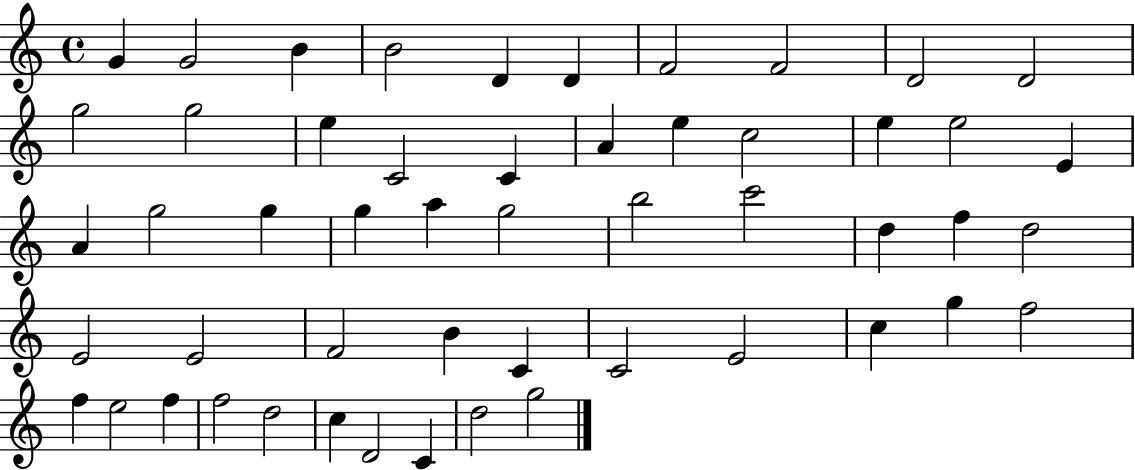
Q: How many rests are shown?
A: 0